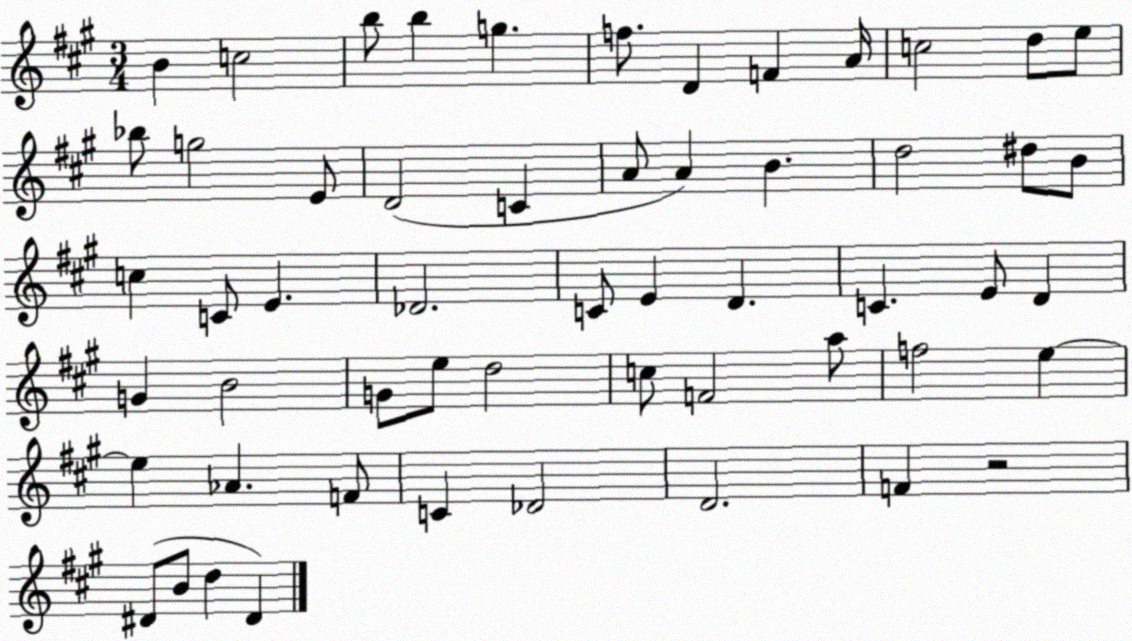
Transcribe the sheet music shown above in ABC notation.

X:1
T:
M:3/4
L:1/8
K:A
B2 =c4 | b b2 =g3 | =f3/2 D2 =F2 A/2 | =c4 d e |
_b =g4 E | (D4 =C2 | A A2) B3 | d4 ^d B |
=c2 =C E3 | _D6 | =C E2 D3 | =C3 E D2 |
=G2 B4 | =G e d4 | =c =F4 a | =f4 e2- |
e2 _A3 =F | =C2 _D4 | D6 | =F2 z4 |
(^D B =d2 ^D2) |]